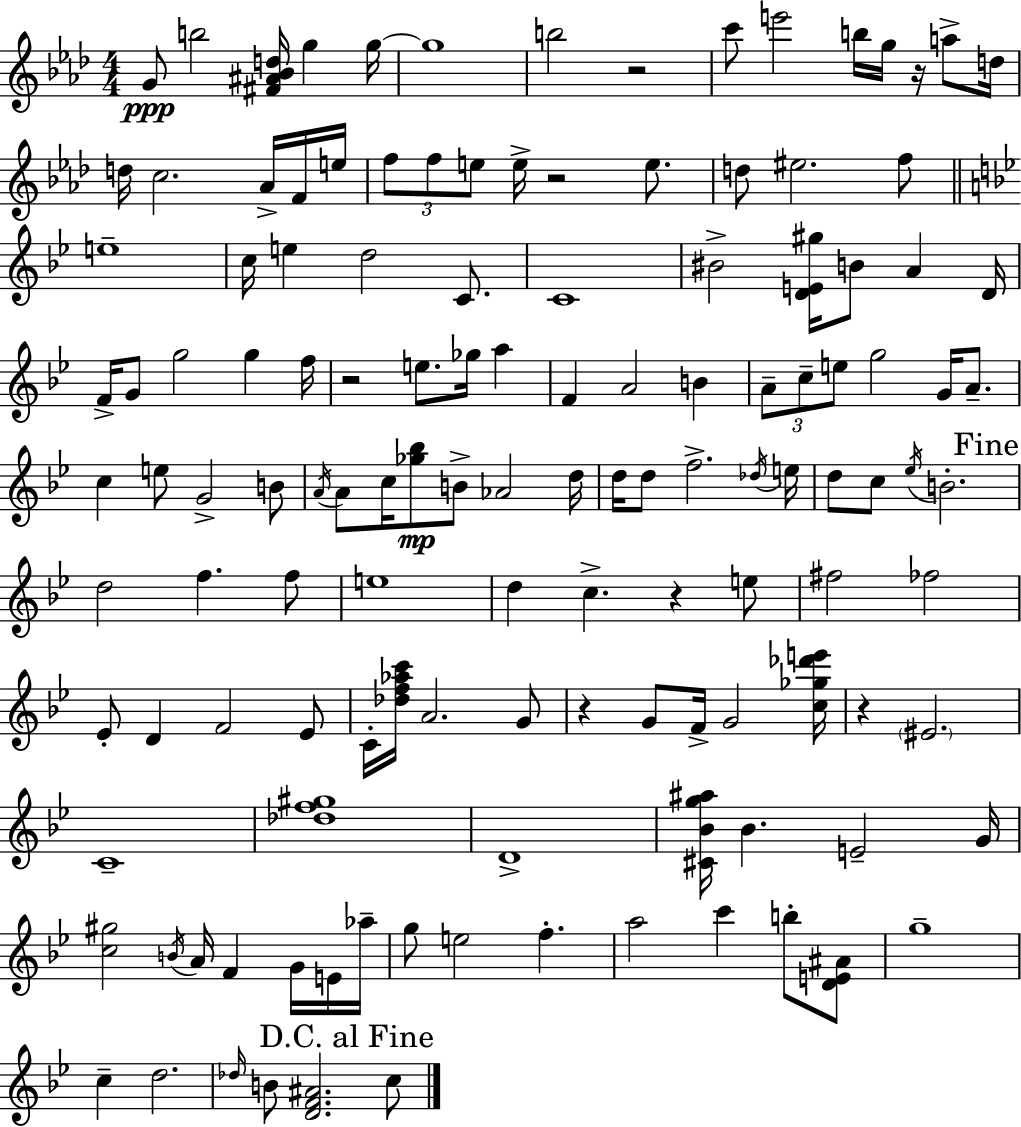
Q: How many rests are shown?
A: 7